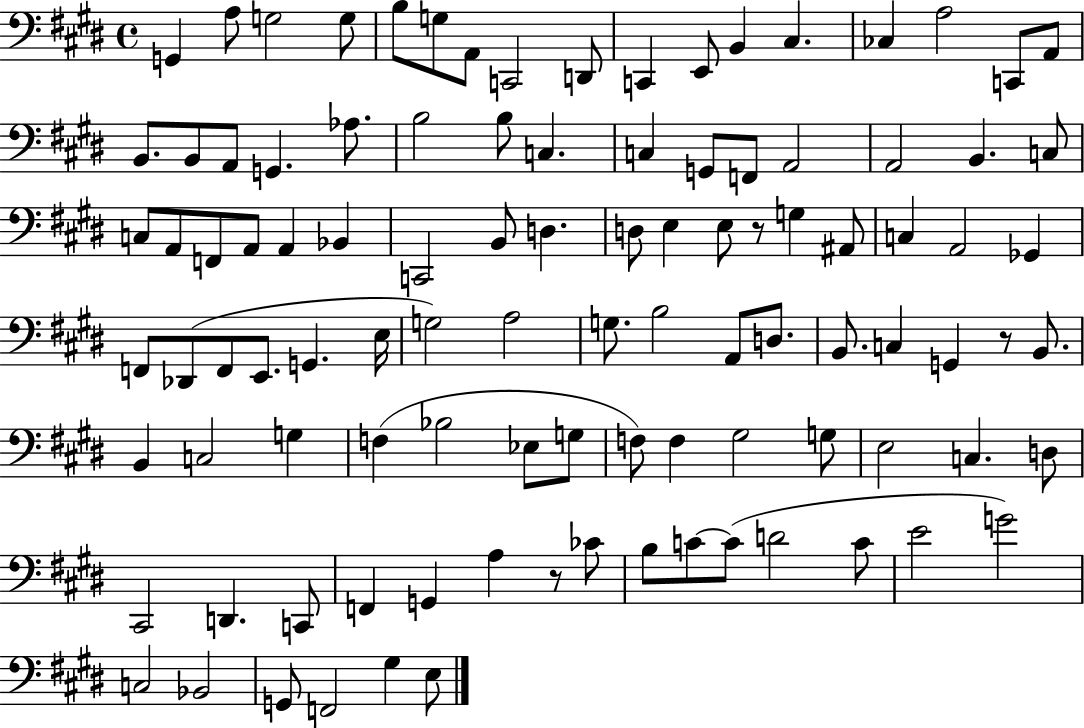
{
  \clef bass
  \time 4/4
  \defaultTimeSignature
  \key e \major
  g,4 a8 g2 g8 | b8 g8 a,8 c,2 d,8 | c,4 e,8 b,4 cis4. | ces4 a2 c,8 a,8 | \break b,8. b,8 a,8 g,4. aes8. | b2 b8 c4. | c4 g,8 f,8 a,2 | a,2 b,4. c8 | \break c8 a,8 f,8 a,8 a,4 bes,4 | c,2 b,8 d4. | d8 e4 e8 r8 g4 ais,8 | c4 a,2 ges,4 | \break f,8 des,8( f,8 e,8. g,4. e16 | g2) a2 | g8. b2 a,8 d8. | b,8. c4 g,4 r8 b,8. | \break b,4 c2 g4 | f4( bes2 ees8 g8 | f8) f4 gis2 g8 | e2 c4. d8 | \break cis,2 d,4. c,8 | f,4 g,4 a4 r8 ces'8 | b8 c'8~ c'8( d'2 c'8 | e'2 g'2) | \break c2 bes,2 | g,8 f,2 gis4 e8 | \bar "|."
}